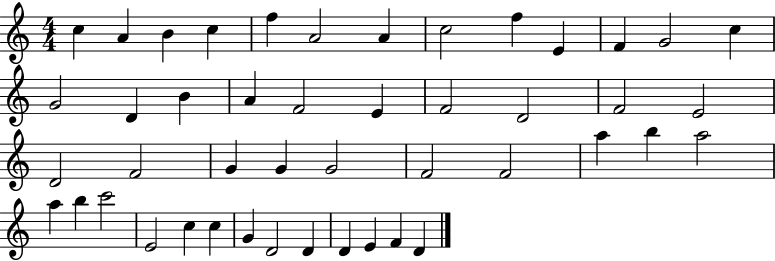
X:1
T:
M:4/4
L:1/8
K:C
c2 A2 B2 c2 | f2 A4 A2 | c4 f2 E2 | F2 G4 c2 |
G4 D2 B2 | A2 F4 E2 | F4 D4 | F4 E4 |
D4 F4 | G2 G2 G4 | F4 F4 | a2 b2 a4 |
a2 b2 c'4 | E4 c2 c2 | G2 D4 D2 | D2 E2 F2 D2 |]